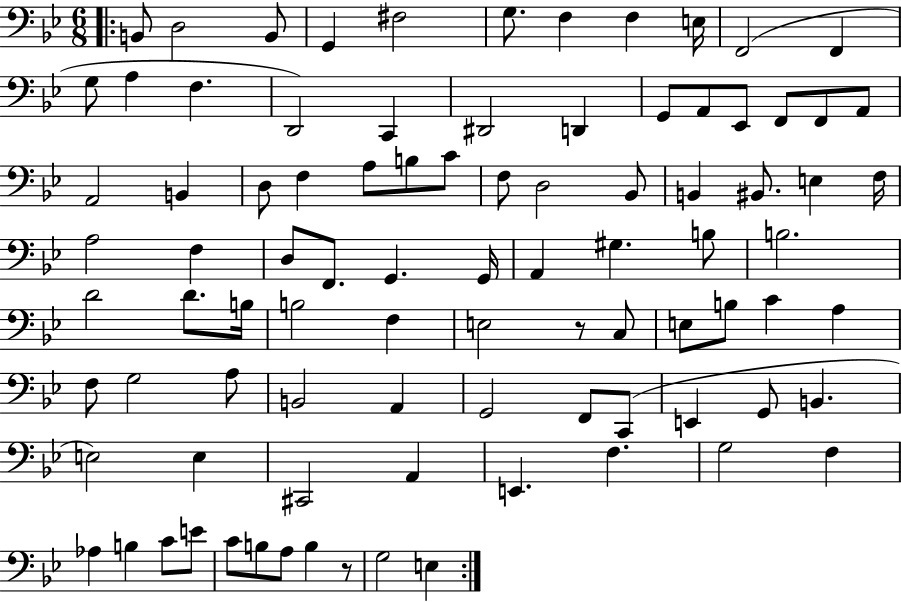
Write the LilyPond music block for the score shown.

{
  \clef bass
  \numericTimeSignature
  \time 6/8
  \key bes \major
  \repeat volta 2 { \bar ".|:" b,8 d2 b,8 | g,4 fis2 | g8. f4 f4 e16 | f,2( f,4 | \break g8 a4 f4. | d,2) c,4 | dis,2 d,4 | g,8 a,8 ees,8 f,8 f,8 a,8 | \break a,2 b,4 | d8 f4 a8 b8 c'8 | f8 d2 bes,8 | b,4 bis,8. e4 f16 | \break a2 f4 | d8 f,8. g,4. g,16 | a,4 gis4. b8 | b2. | \break d'2 d'8. b16 | b2 f4 | e2 r8 c8 | e8 b8 c'4 a4 | \break f8 g2 a8 | b,2 a,4 | g,2 f,8 c,8( | e,4 g,8 b,4. | \break e2) e4 | cis,2 a,4 | e,4. f4. | g2 f4 | \break aes4 b4 c'8 e'8 | c'8 b8 a8 b4 r8 | g2 e4 | }
}